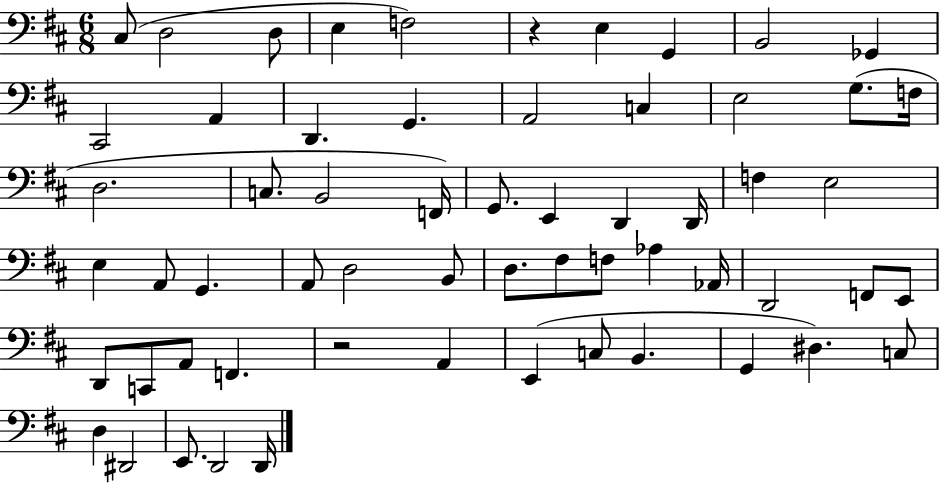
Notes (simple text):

C#3/e D3/h D3/e E3/q F3/h R/q E3/q G2/q B2/h Gb2/q C#2/h A2/q D2/q. G2/q. A2/h C3/q E3/h G3/e. F3/s D3/h. C3/e. B2/h F2/s G2/e. E2/q D2/q D2/s F3/q E3/h E3/q A2/e G2/q. A2/e D3/h B2/e D3/e. F#3/e F3/e Ab3/q Ab2/s D2/h F2/e E2/e D2/e C2/e A2/e F2/q. R/h A2/q E2/q C3/e B2/q. G2/q D#3/q. C3/e D3/q D#2/h E2/e. D2/h D2/s